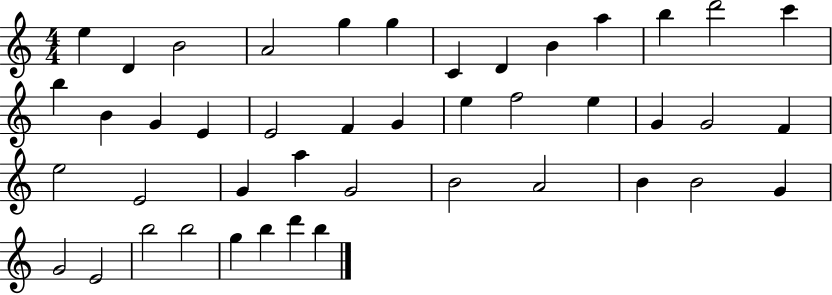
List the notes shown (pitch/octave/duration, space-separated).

E5/q D4/q B4/h A4/h G5/q G5/q C4/q D4/q B4/q A5/q B5/q D6/h C6/q B5/q B4/q G4/q E4/q E4/h F4/q G4/q E5/q F5/h E5/q G4/q G4/h F4/q E5/h E4/h G4/q A5/q G4/h B4/h A4/h B4/q B4/h G4/q G4/h E4/h B5/h B5/h G5/q B5/q D6/q B5/q